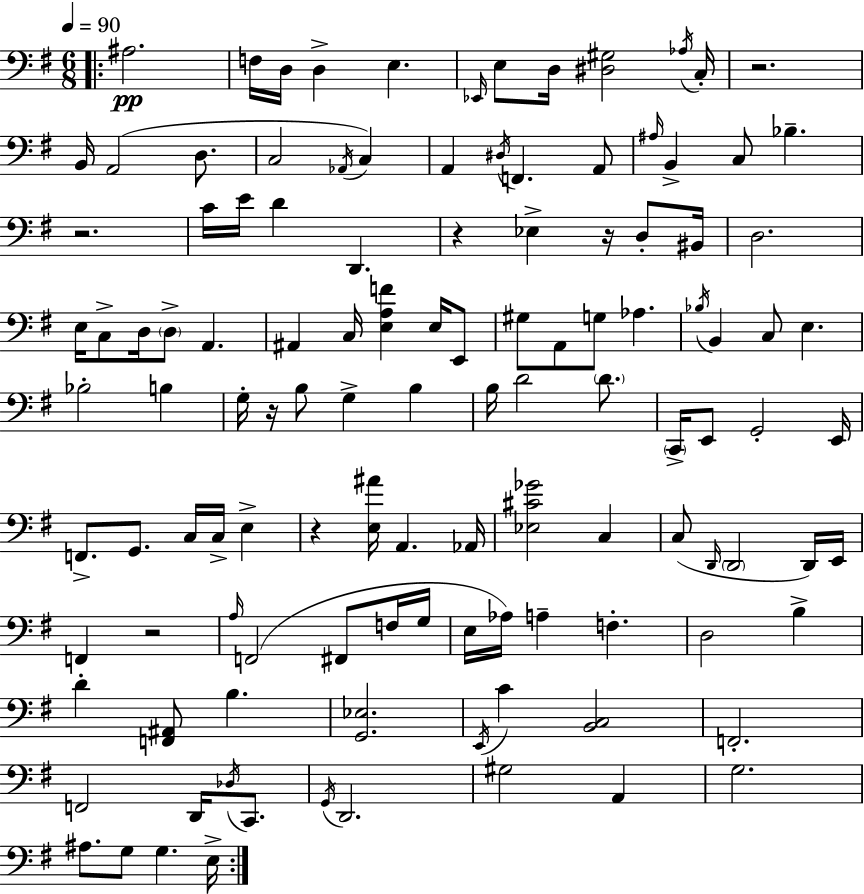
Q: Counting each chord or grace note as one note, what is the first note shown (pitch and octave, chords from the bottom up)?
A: A#3